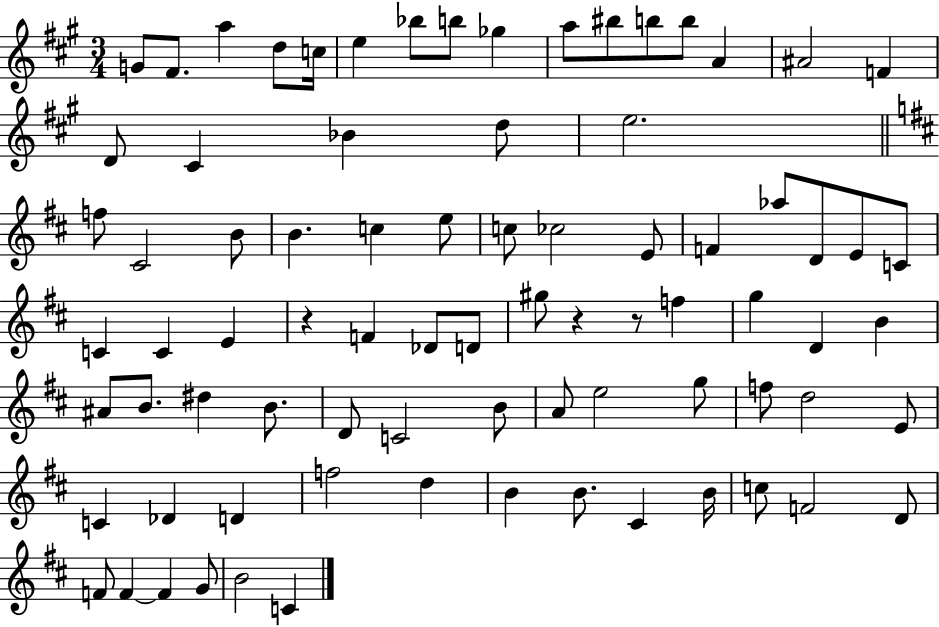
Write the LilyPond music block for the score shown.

{
  \clef treble
  \numericTimeSignature
  \time 3/4
  \key a \major
  g'8 fis'8. a''4 d''8 c''16 | e''4 bes''8 b''8 ges''4 | a''8 bis''8 b''8 b''8 a'4 | ais'2 f'4 | \break d'8 cis'4 bes'4 d''8 | e''2. | \bar "||" \break \key d \major f''8 cis'2 b'8 | b'4. c''4 e''8 | c''8 ces''2 e'8 | f'4 aes''8 d'8 e'8 c'8 | \break c'4 c'4 e'4 | r4 f'4 des'8 d'8 | gis''8 r4 r8 f''4 | g''4 d'4 b'4 | \break ais'8 b'8. dis''4 b'8. | d'8 c'2 b'8 | a'8 e''2 g''8 | f''8 d''2 e'8 | \break c'4 des'4 d'4 | f''2 d''4 | b'4 b'8. cis'4 b'16 | c''8 f'2 d'8 | \break f'8 f'4~ f'4 g'8 | b'2 c'4 | \bar "|."
}